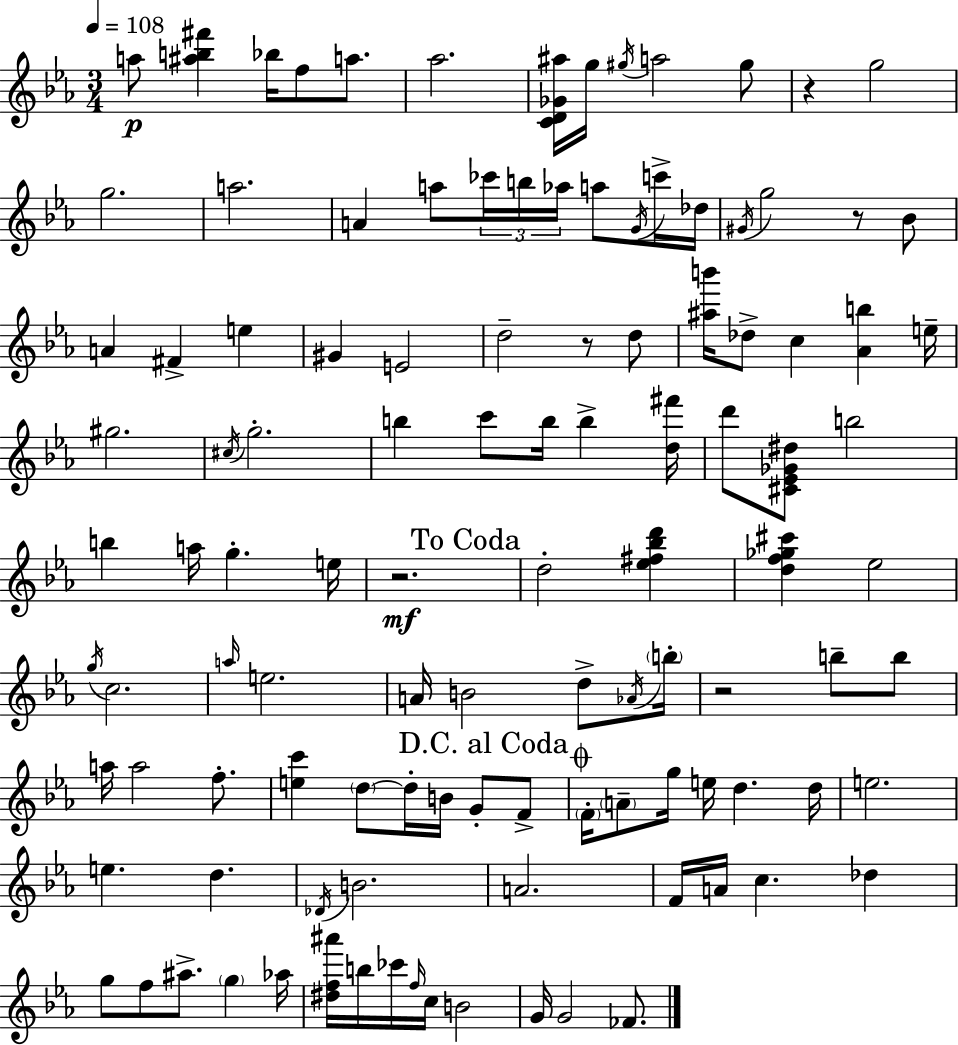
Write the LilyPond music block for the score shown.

{
  \clef treble
  \numericTimeSignature
  \time 3/4
  \key ees \major
  \tempo 4 = 108
  a''8\p <ais'' b'' fis'''>4 bes''16 f''8 a''8. | aes''2. | <c' d' ges' ais''>16 g''16 \acciaccatura { gis''16 } a''2 gis''8 | r4 g''2 | \break g''2. | a''2. | a'4 a''8 \tuplet 3/2 { ces'''16 b''16 aes''16 } a''8 \acciaccatura { g'16 } c'''16-> des''16 | \acciaccatura { gis'16 } g''2 r8 bes'8 | \break a'4 fis'4-> e''4 | gis'4 e'2 | d''2-- r8 d''8 | <ais'' b'''>16 des''8-> c''4 <aes' b''>4 e''16-- | \break gis''2. | \acciaccatura { cis''16 } g''2.-. | b''4 c'''8 b''16 b''4-> <d'' fis'''>16 | d'''8 <cis' ees' ges' dis''>8 b''2 | \break b''4 a''16 g''4.-. e''16 | r2.\mf | \once \override Score.RehearsalMark.break-visibility = #begin-of-line-invisible \once \override Score.RehearsalMark.self-alignment-X = #RIGHT \mark "To Coda" d''2-. <ees'' fis'' bes'' d'''>4 | <d'' f'' ges'' cis'''>4 ees''2 | \break \acciaccatura { g''16 } c''2. | \grace { a''16 } e''2. | a'16 b'2 d''8-> \acciaccatura { aes'16 } \parenthesize b''16-. | r2 b''8-- b''8 | \break a''16 a''2 f''8.-. | <e'' c'''>4 \parenthesize d''8~ d''16-. b'16 g'8-. f'8-> | \once \override Score.RehearsalMark.break-visibility = #begin-of-line-invisible \once \override Score.RehearsalMark.self-alignment-X = #RIGHT \mark "D.C. al Coda" <>^\markup { \musicglyph "scripts.coda" } \parenthesize f'16-. \parenthesize a'8-- g''16 e''16 d''4. d''16 | e''2. | \break e''4. d''4. | \acciaccatura { des'16 } b'2. | a'2. | f'16 a'16 c''4. des''4 | \break g''8 f''8 ais''8.-> \parenthesize g''4 aes''16 | <dis'' f'' ais'''>16 b''16 ces'''16 \grace { f''16 } c''16 b'2 | g'16 g'2 fes'8. | \bar "|."
}